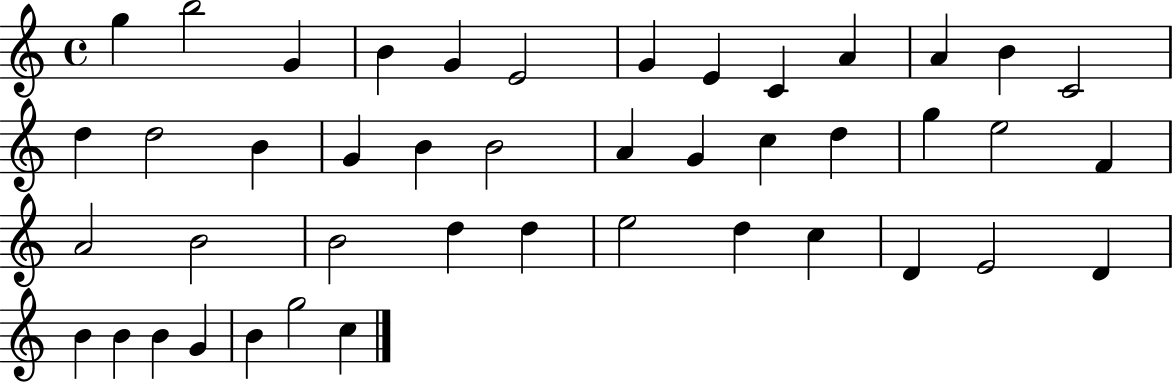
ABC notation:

X:1
T:
M:C
L:1/8
K:C
g2 b4 G2 | B2 G2 E4 | G2 E2 C2 A2 | A2 B2 C4 |
d2 d4 B2 | G2 B2 B4 | A2 G2 c2 d2 | g2 e4 F2 |
A4 B4 | B4 d2 d2 | e4 d2 c2 | D2 E4 D2 |
B2 B2 B2 G2 | B2 g4 c2 |]